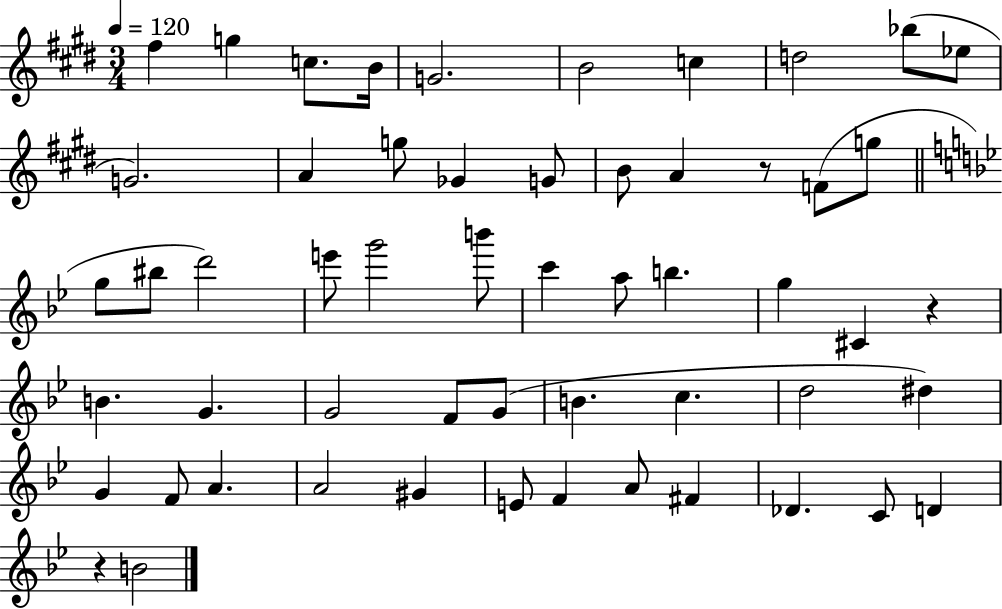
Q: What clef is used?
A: treble